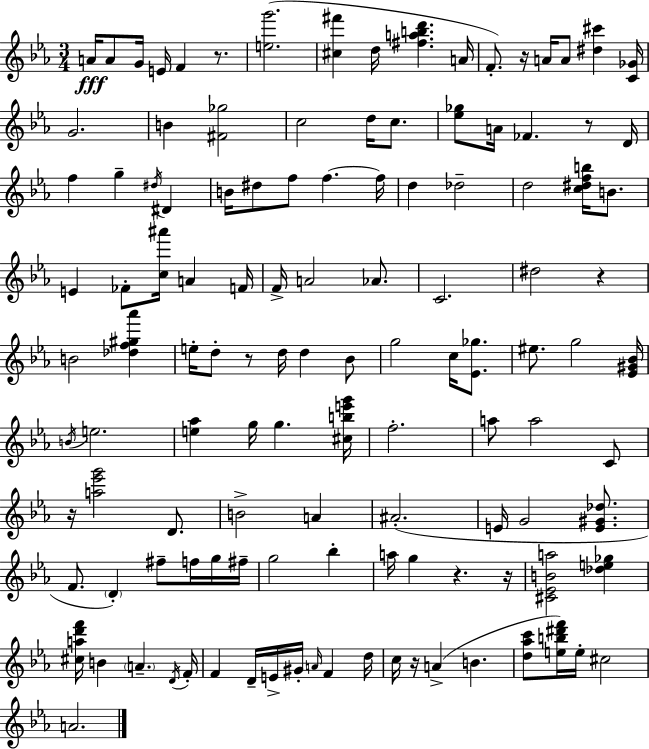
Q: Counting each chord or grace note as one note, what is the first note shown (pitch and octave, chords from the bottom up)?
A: A4